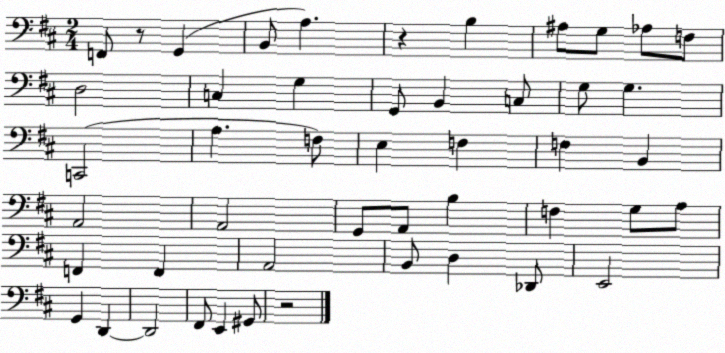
X:1
T:
M:2/4
L:1/8
K:D clef=bass
=F,, z (G,,2 | B,, A,3) | z2 B,2 | ^A, G, _A, =F, |
D,4 | =C,2 G,2 | G,, B,,2 =C, | G, G,3 |
(=C,,4 | A,3 =F,) | E,2 =F,2 | =F,2 B,,2 |
A,,4 | A,,4 | G,, A,, B,2 | =F,2 G, A, |
=F,,2 =F,,2 | A,,4 | B,, D,2 _D,, | E,,4 |
G,,2 D,,2- | D,,4 | F,, E,,2 ^G,, | z4 |]